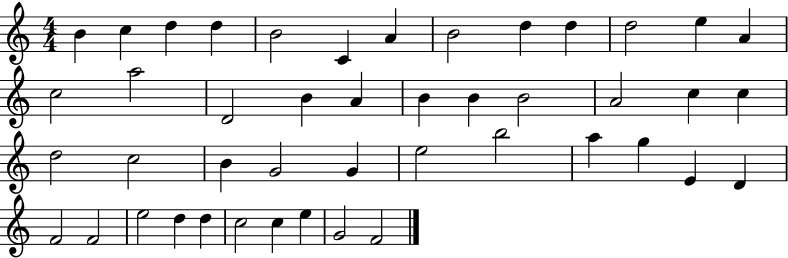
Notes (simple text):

B4/q C5/q D5/q D5/q B4/h C4/q A4/q B4/h D5/q D5/q D5/h E5/q A4/q C5/h A5/h D4/h B4/q A4/q B4/q B4/q B4/h A4/h C5/q C5/q D5/h C5/h B4/q G4/h G4/q E5/h B5/h A5/q G5/q E4/q D4/q F4/h F4/h E5/h D5/q D5/q C5/h C5/q E5/q G4/h F4/h